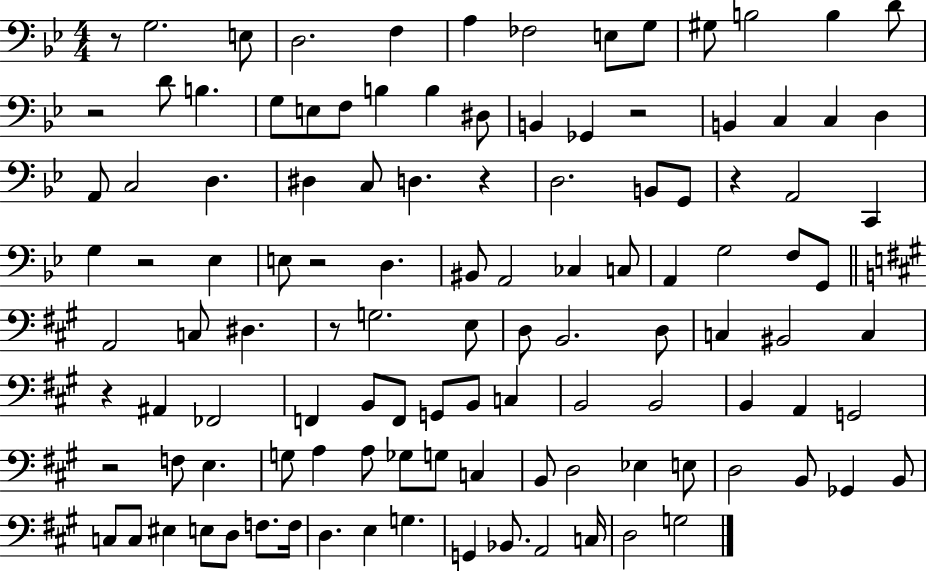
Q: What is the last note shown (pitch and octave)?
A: G3